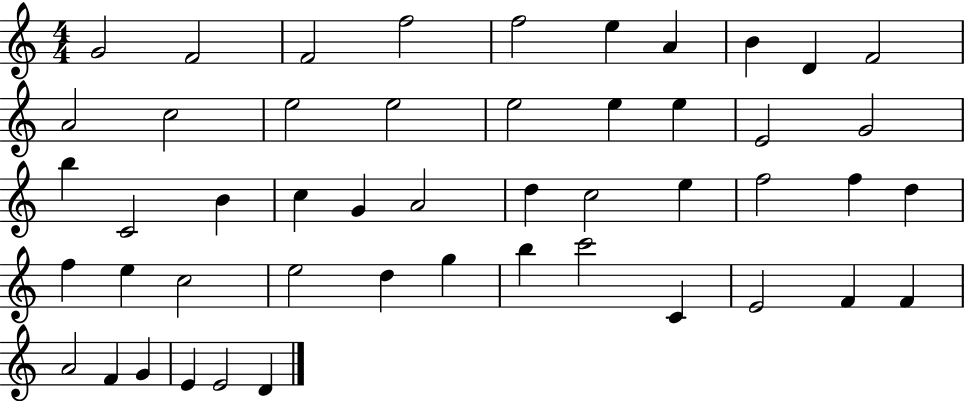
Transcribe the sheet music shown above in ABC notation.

X:1
T:
M:4/4
L:1/8
K:C
G4 F4 | F4 f4 | f4 e2 A2 | B2 D2 F4 |
A4 c4 | e4 e4 | e4 e2 e2 | E4 G4 |
b2 C4 B2 | c2 G2 A4 | d2 c4 e2 | f4 f2 d2 |
f2 e2 c4 | e4 d2 g2 | b2 c'4 C2 | E4 F2 F2 |
A4 F2 G2 | E2 E4 D2 |]